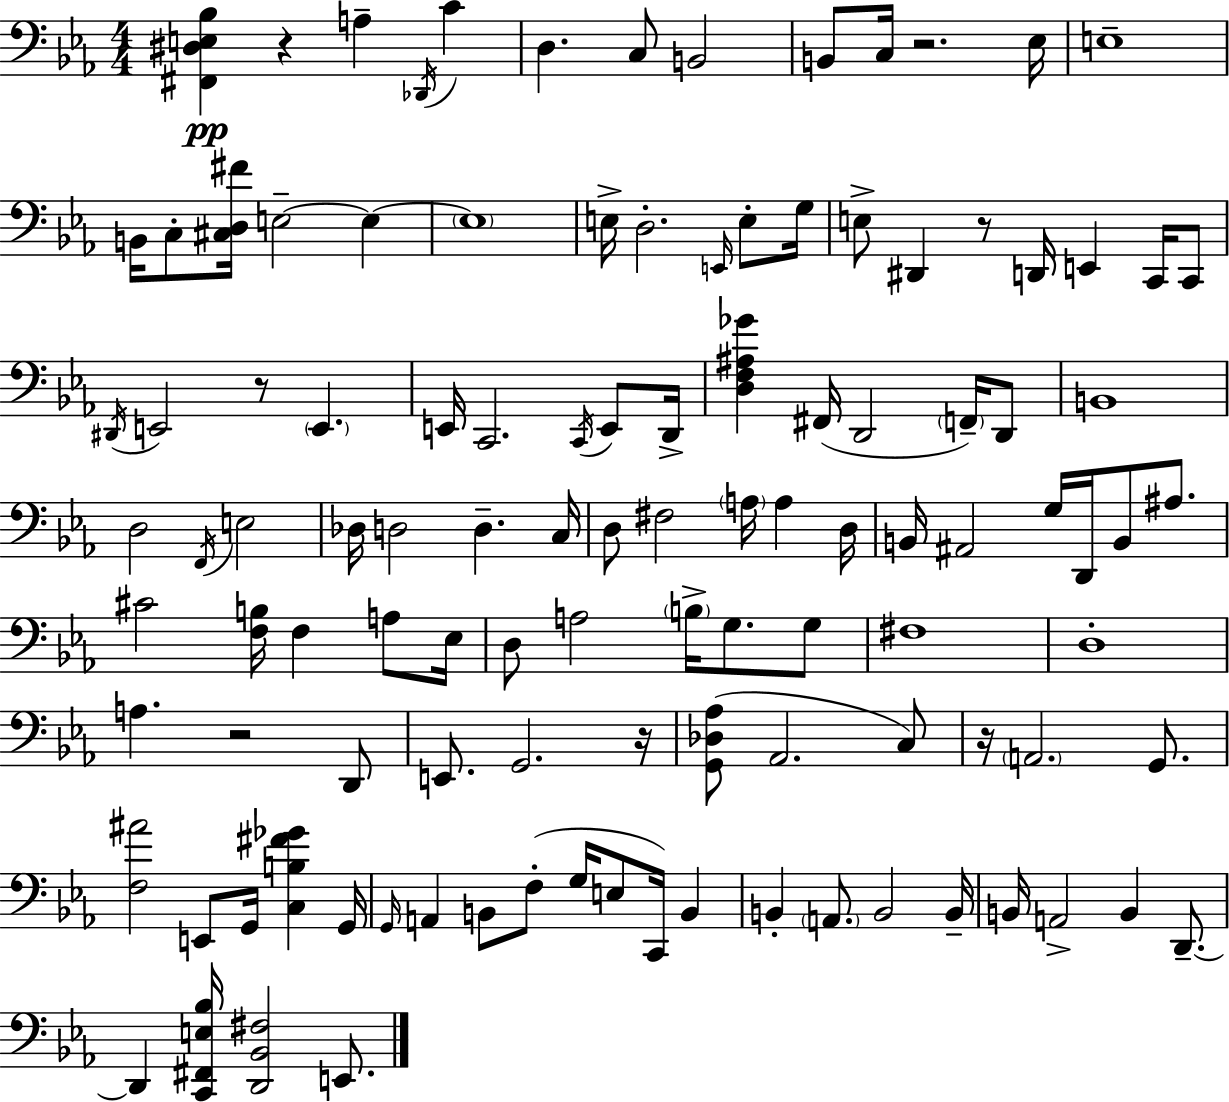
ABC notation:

X:1
T:
M:4/4
L:1/8
K:Cm clef=bass
!pp![^F,,^D,=E,B,]2 z2 !tenuto!=A,2 {/_D,,/2} C2 | D,3 C, =B,,4 | =B,, C,/2 z6 E,/2 | !tenuto!=E,8 |
=B,,/2 .C, [^C,D,^F]/2 !tenuto!=E,4- =E,2- | =E,8 | !accent!=E,/2 .D,6 {=E,,/2} .=E, G,/2 | !accent!=E, ^D,,2 z =D,,/2 =E,,2 C,,/2 C,, |
{/^D,,/2} =E,,4 z =E,,3 | =E,,/2 C,,6 {/C,,/2} =E,, !accent!D,,/2 | [D,F,^A,_G]2 (^F,,/2 D,,4 !tenuto!=F,,/2) D,, | =B,,8 |
D,4 {/F,,/2} =E,4 | _D,/2 =D,4 !tenuto!=D,3 C,/2 | D, ^F,4 =A,/2 =A,2 D,/2 | =B,,/2 ^A,,4 G,/2 D,,/2 =B,, ^A,3/2 |
^C4 [F,=B,]/2 F,2 =A, E,/2 | D, =A,4 !accent!=B,/2 G,3/2 G, | ^F,8 | .D,8 |
=A,3 z4 D,, | =E,,3/2 G,,6 z/2 | ([G,,_D,A,] A,,6 C,) | z/2 =A,,6 G,,3/2 |
[F,^A]4 =E,, G,,/2 [C,=B,^F_G]2 =G,,/2 | {G,,/2} =A,,2 =B,, (.F, G,/2 =E, C,,/2) =B,,2 | .=B,,2 =A,,3/2 =B,,4 !tenuto!=B,,/2 | =B,,/2 !accent!=A,,4 =B,,2 !tenuto!D,,3/2- |
D,,2 [C,,^F,,=E,B,]/2 [D,,B,,^F,]4 =E,,3/2 |]